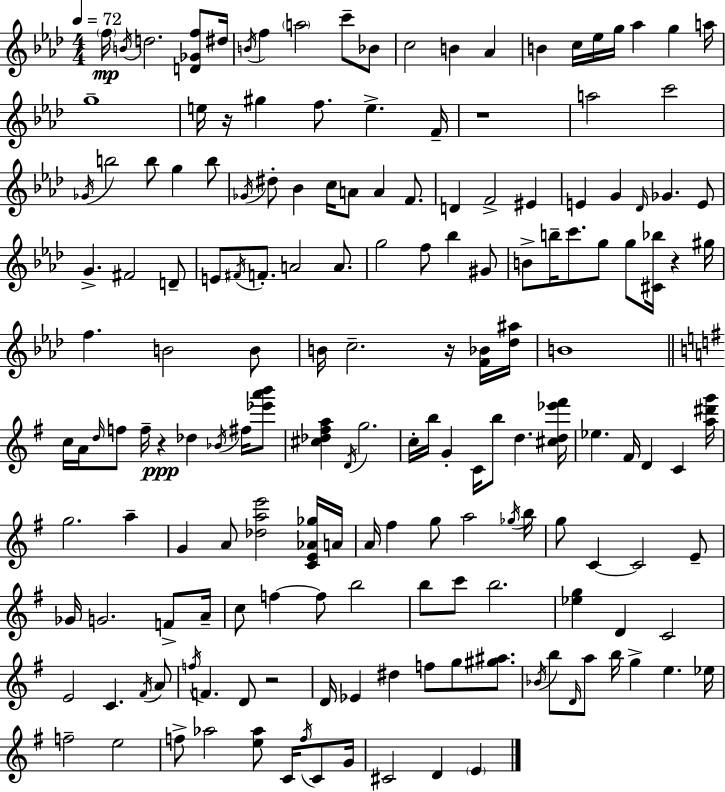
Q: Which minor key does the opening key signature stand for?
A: F minor